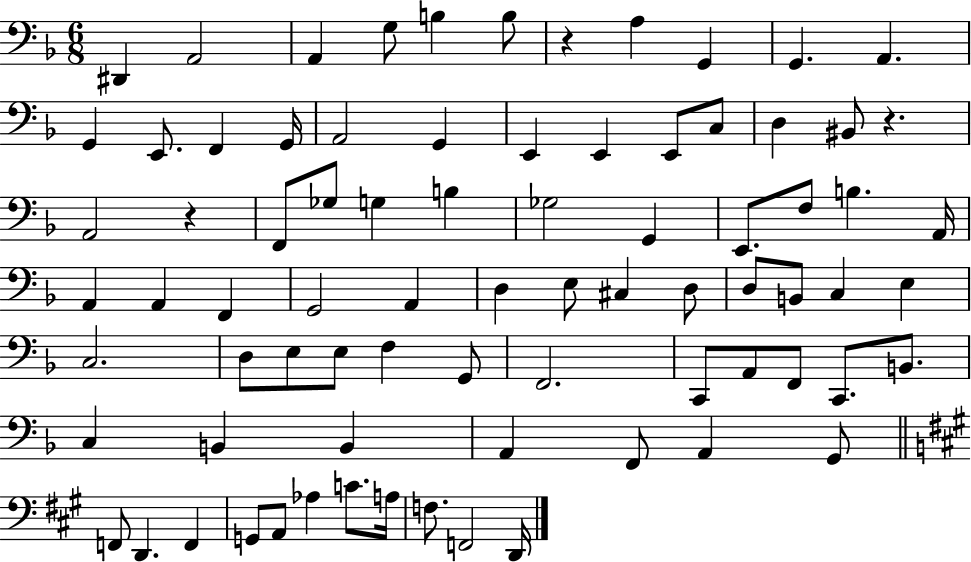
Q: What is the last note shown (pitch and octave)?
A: D2